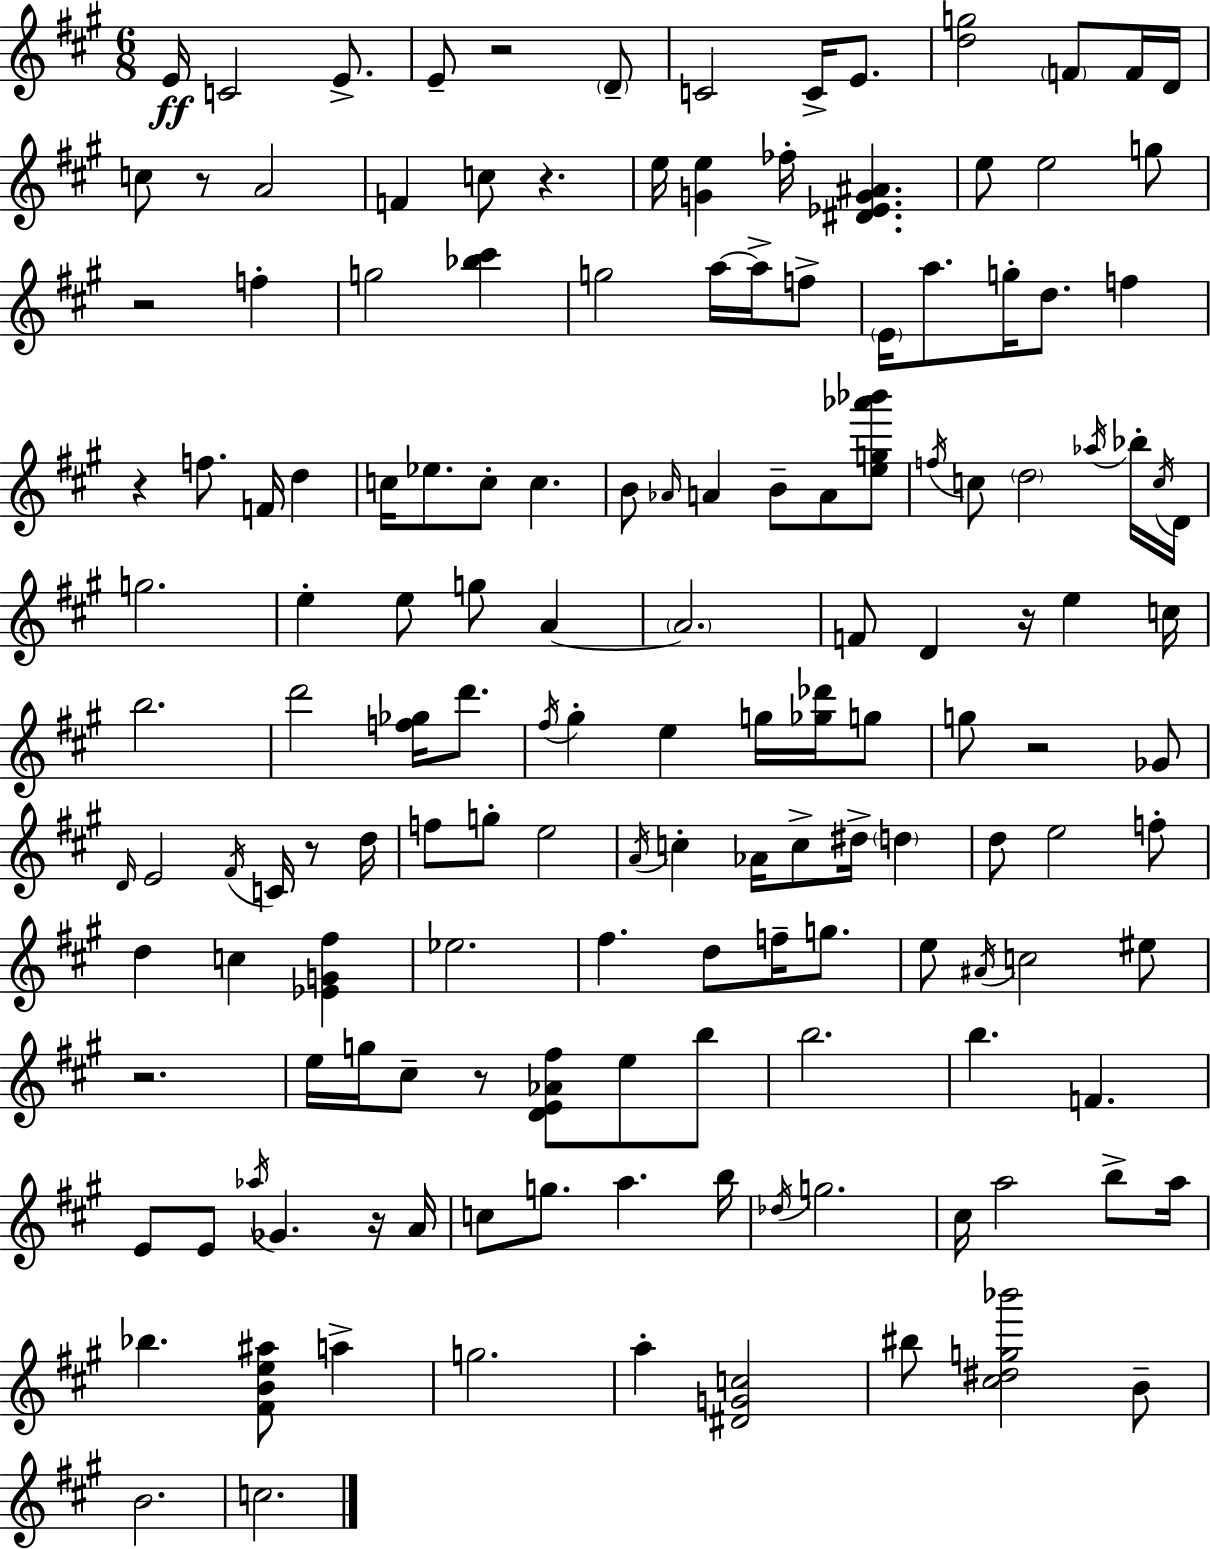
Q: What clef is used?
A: treble